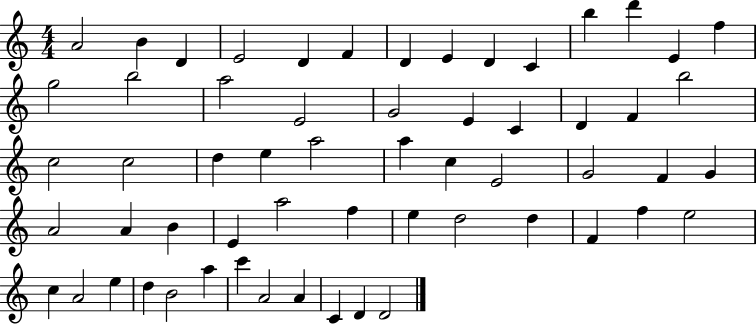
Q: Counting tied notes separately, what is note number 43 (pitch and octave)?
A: D5